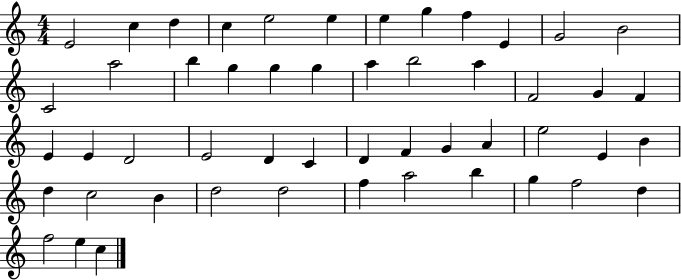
E4/h C5/q D5/q C5/q E5/h E5/q E5/q G5/q F5/q E4/q G4/h B4/h C4/h A5/h B5/q G5/q G5/q G5/q A5/q B5/h A5/q F4/h G4/q F4/q E4/q E4/q D4/h E4/h D4/q C4/q D4/q F4/q G4/q A4/q E5/h E4/q B4/q D5/q C5/h B4/q D5/h D5/h F5/q A5/h B5/q G5/q F5/h D5/q F5/h E5/q C5/q